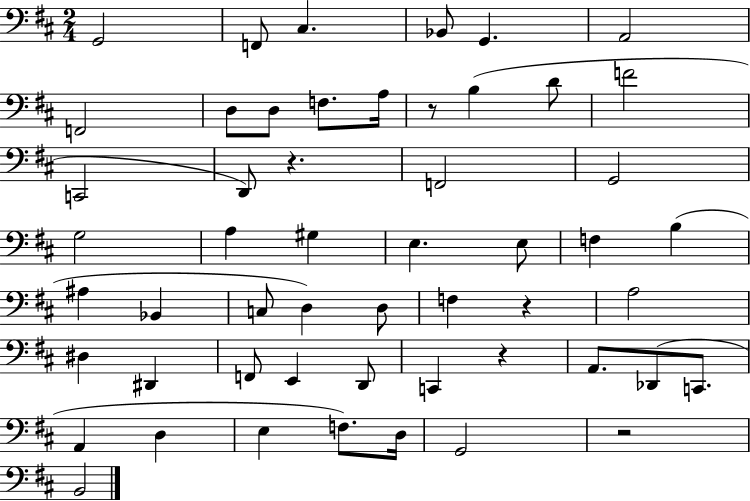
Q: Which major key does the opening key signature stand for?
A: D major